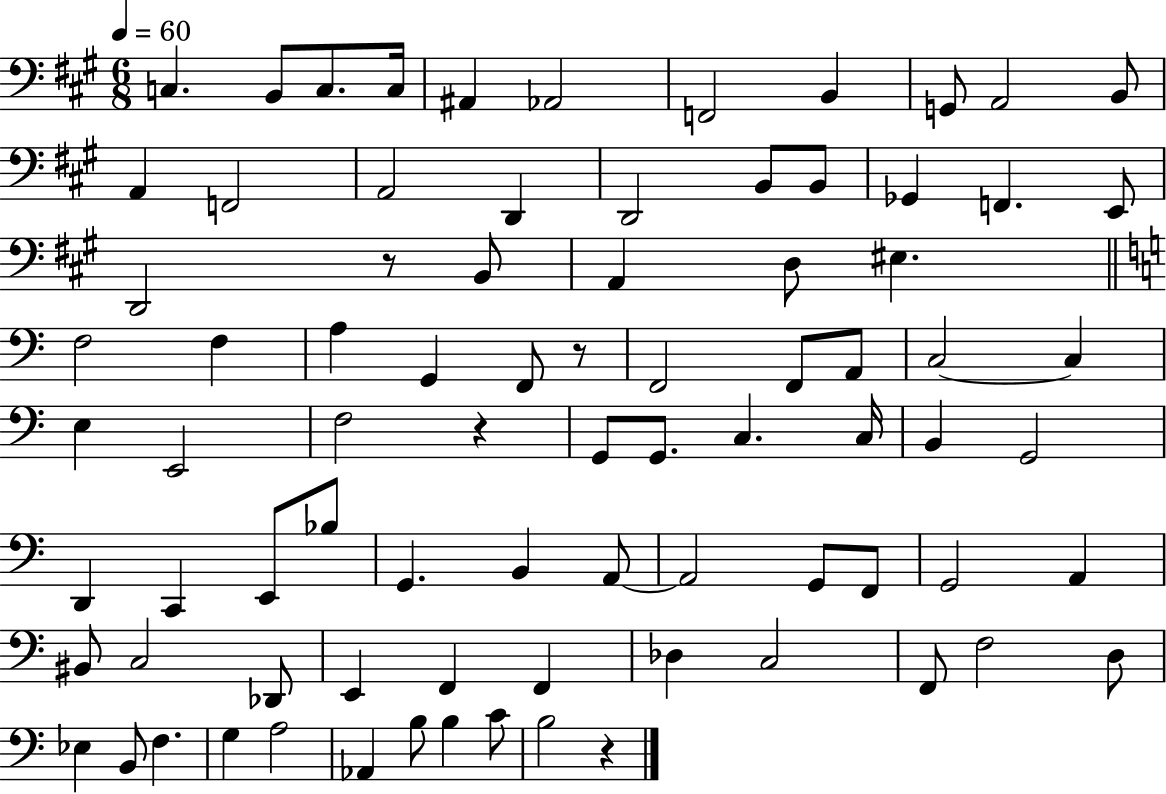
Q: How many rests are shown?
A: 4